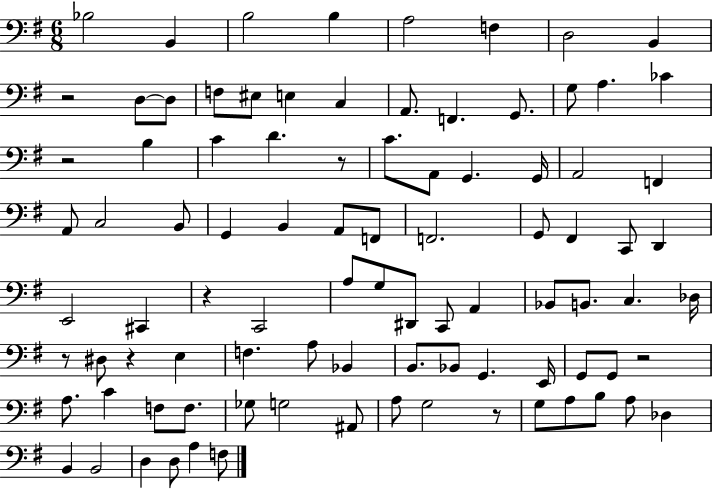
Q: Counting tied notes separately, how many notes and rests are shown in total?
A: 92